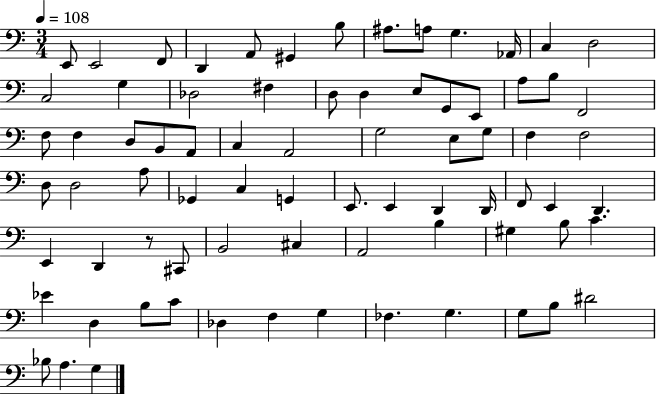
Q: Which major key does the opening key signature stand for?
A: C major